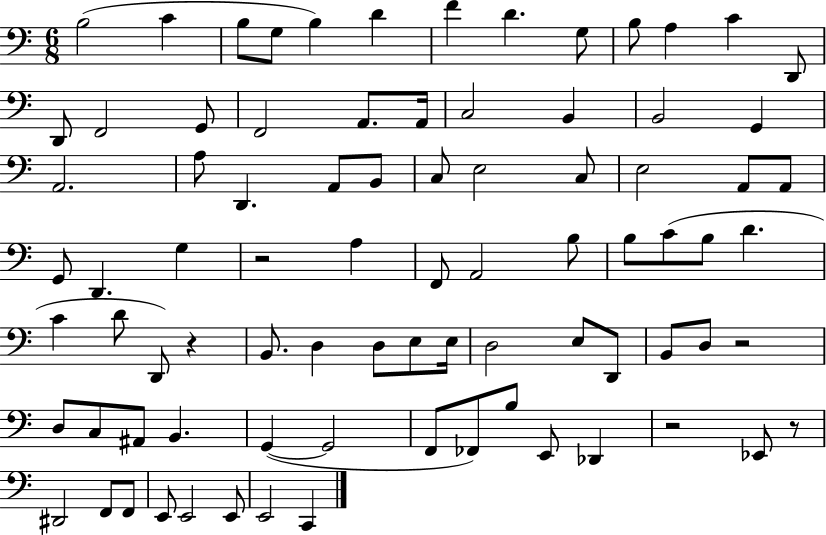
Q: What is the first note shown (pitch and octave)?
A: B3